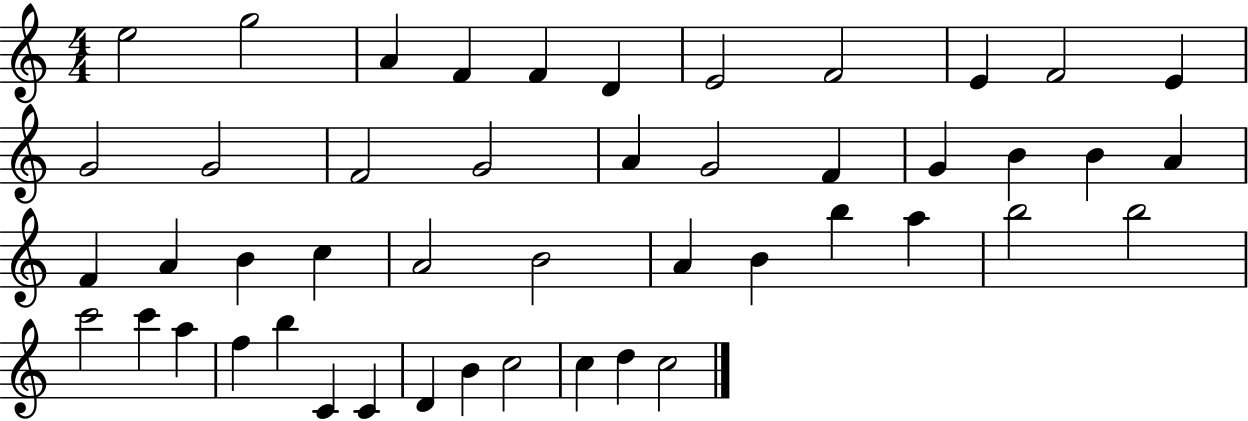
{
  \clef treble
  \numericTimeSignature
  \time 4/4
  \key c \major
  e''2 g''2 | a'4 f'4 f'4 d'4 | e'2 f'2 | e'4 f'2 e'4 | \break g'2 g'2 | f'2 g'2 | a'4 g'2 f'4 | g'4 b'4 b'4 a'4 | \break f'4 a'4 b'4 c''4 | a'2 b'2 | a'4 b'4 b''4 a''4 | b''2 b''2 | \break c'''2 c'''4 a''4 | f''4 b''4 c'4 c'4 | d'4 b'4 c''2 | c''4 d''4 c''2 | \break \bar "|."
}